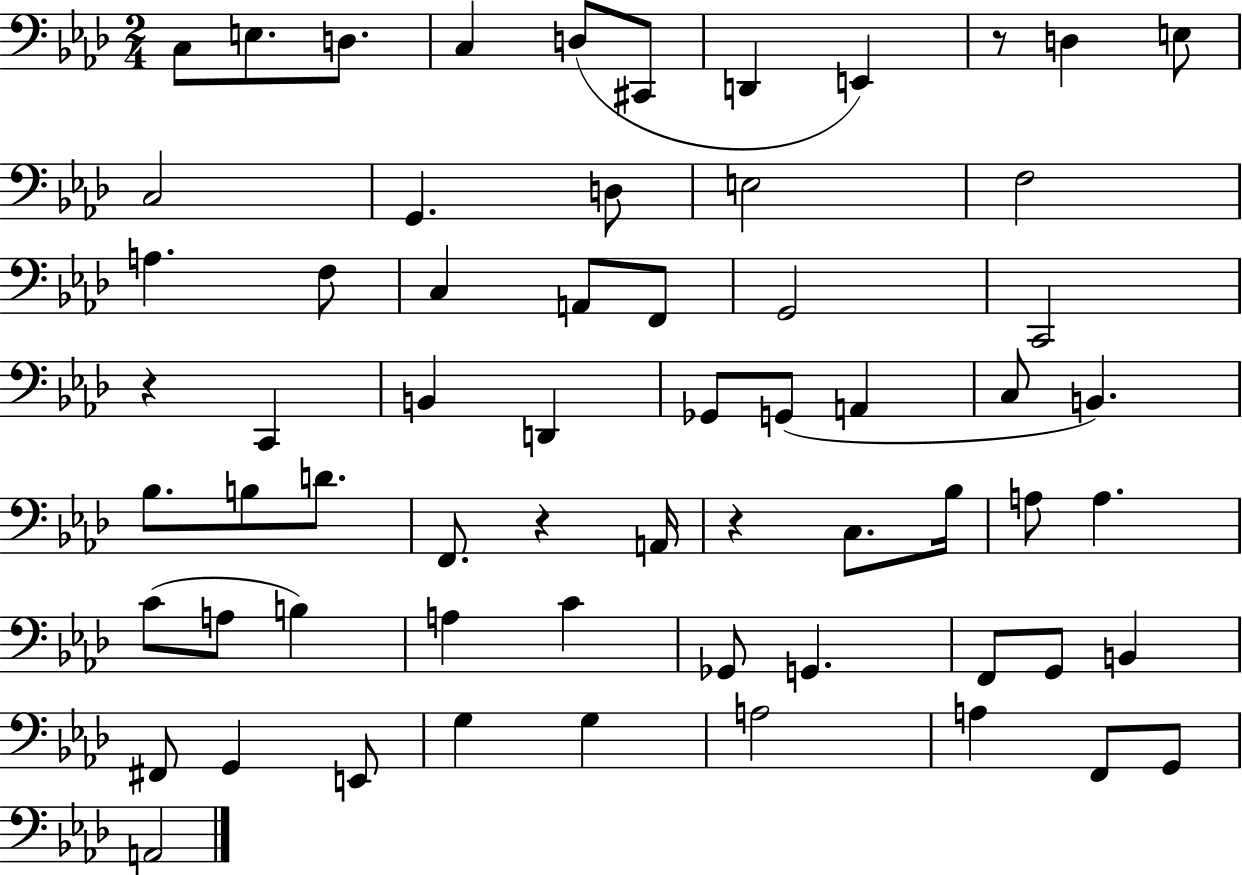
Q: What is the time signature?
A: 2/4